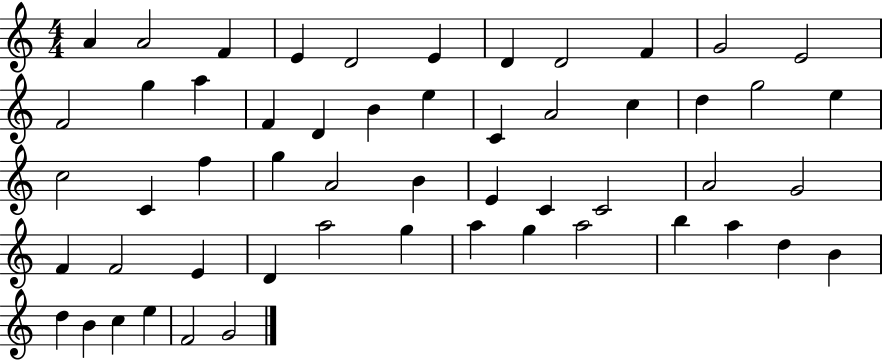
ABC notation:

X:1
T:
M:4/4
L:1/8
K:C
A2 A4 F2 | E2 D4 E2 | D2 D4 F2 | G4 E4 |
F4 g2 a2 | F2 D2 B2 e2 | C2 A4 c2 | d2 g4 e2 |
c4 C2 f2 | g2 A4 B2 | E2 C2 C4 | A4 G4 |
F2 F4 E2 | D2 a4 g2 | a2 g2 a4 | b2 a2 d2 B2 |
d2 B2 c2 e2 | F4 G4 |]